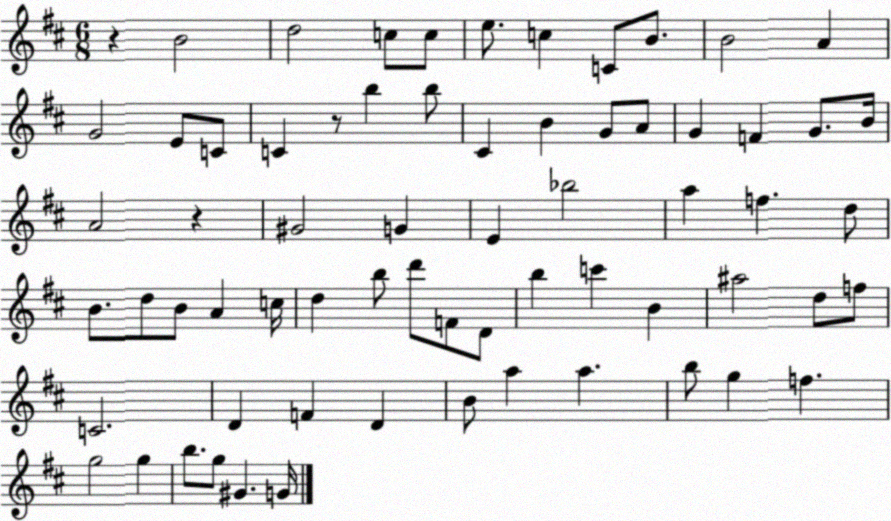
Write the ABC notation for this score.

X:1
T:
M:6/8
L:1/8
K:D
z2 B4 | d4 =c =c | e3/2 =c2 =C B3/2 | B4 A2 |
G4 E =C | =C2 z b2 b | C2 B2 G A | G2 =F2 G3/2 B/2 |
A4 z2 | ^G4 =G2 | E2 _b4 | a2 =f3 d |
B3/2 d B A2 =c/2 | d2 b d' =F D | b2 =c'2 B2 | ^a4 d =f |
=C6 | D2 =F2 D2 | B a2 a3 | b g2 =f3 |
g4 g2 | b3/2 g ^G3 =G/2 |]